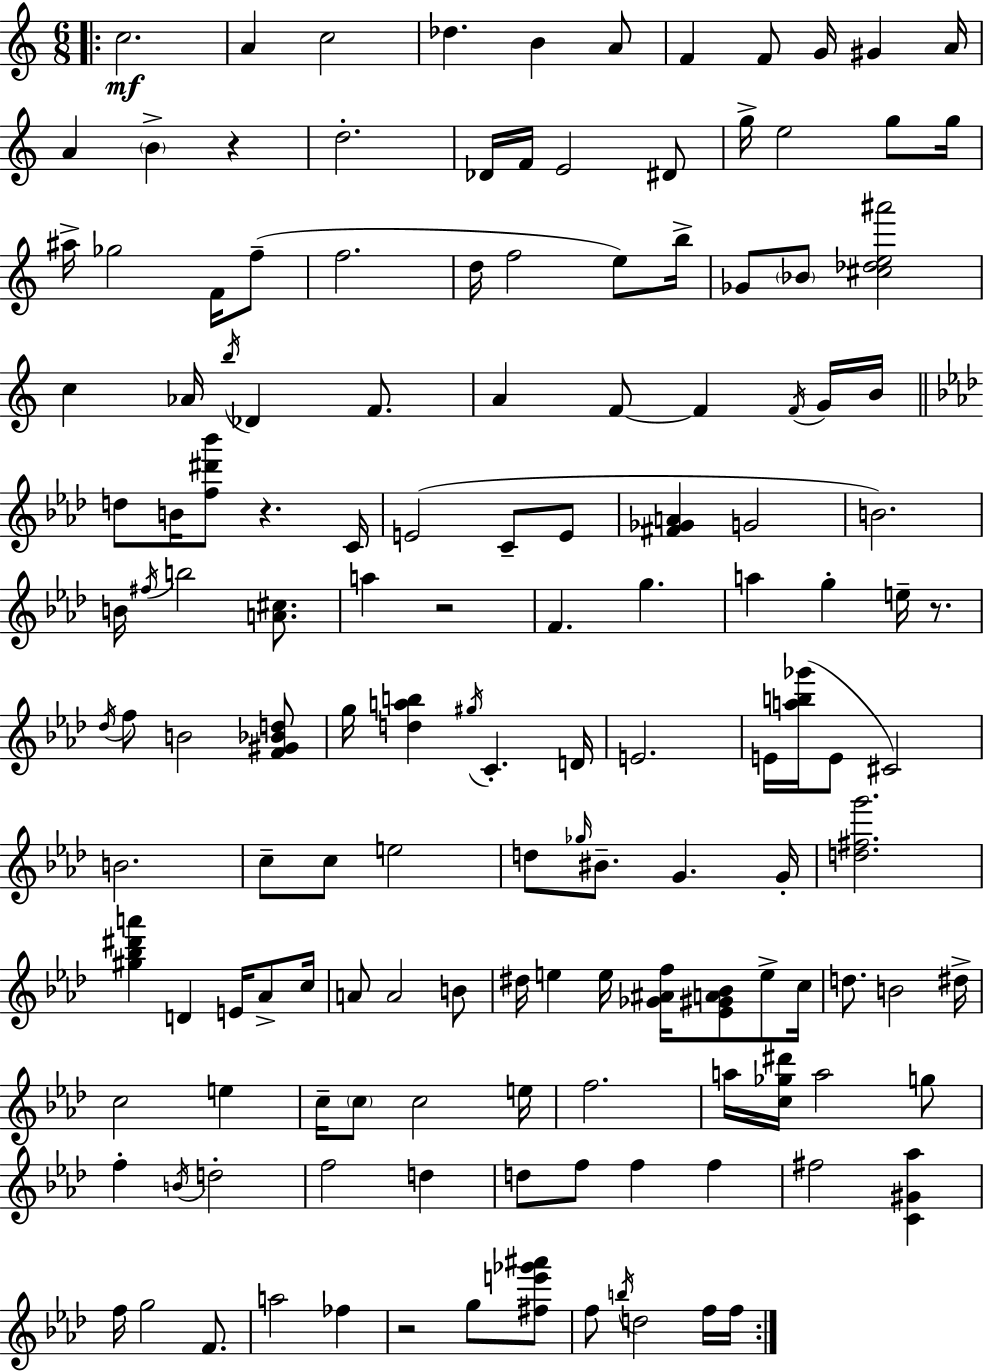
X:1
T:
M:6/8
L:1/8
K:Am
|: !mf!c6 | A2 c4 | _d3 B2 A | F2 F G/2 ^G2 A/2 |
A2 !accent!B2 z2 | .d6 | _D/2 F/2 E4 ^D | !accent!g/2 e4 g g/2 |
!accent!^a/2 _g4 F/2 (!tenuto!f | f6 | d/2 f4 e) !accent!b/2 | _G _B [^c_de^a']4 |
c2 _A/2 {/b/2} _D2 F3/2 | A2 F- F2 {/F/2} G/2 B/2 ||
K:Ab
=d =B/2 [f^d'_b'] z3 C/2 | (=E4 !tenuto!C =E | [^F_G=A]2 =G4 | =B6) |
=B/2 {/^f/2} =b4 [=A^c]3/2 | =a2 z4 | F3 g3 | =a2 .g2 !tenuto!=e/2 z3/2 |
{/d/2} f =B4 [F^G_B=d] | g/2 [=d=a=b]2 {/^g/2} .C3 =D/2 | =E6 | =E/2 ([=a=b_g']/2 =E ^C4) |
=B6 | !tenuto!c c =e4 | =d {_g/2} !tenuto!^B3/2 =G3 .=G/2 | [=d^fg']6 |
[^gb^d'=a']2 =D2 =E/2 !accent!_A c/2 | =A =A4 =B | ^d/2 =e2 =e/2 [_G^Af]/2 [_E^G=AB] !accent!=e c/2 | =d3/2 =B4 !accent!^d/2 |
c4 =e2 | !tenuto!c/2 c c4 =e/2 | f6 | =a/2 [c_g^d']/2 =a4 =g |
.f2 {/=B/2} .=d4 | f4 =d2 | =d f f2 f2 | ^f4 [C^Ga]2 |
f/2 g4 F3/2 | =a4 _f2 | z4 g [^f=e'_g'^a'] | f {/=b/2} =d4 f/2 f/2 :|